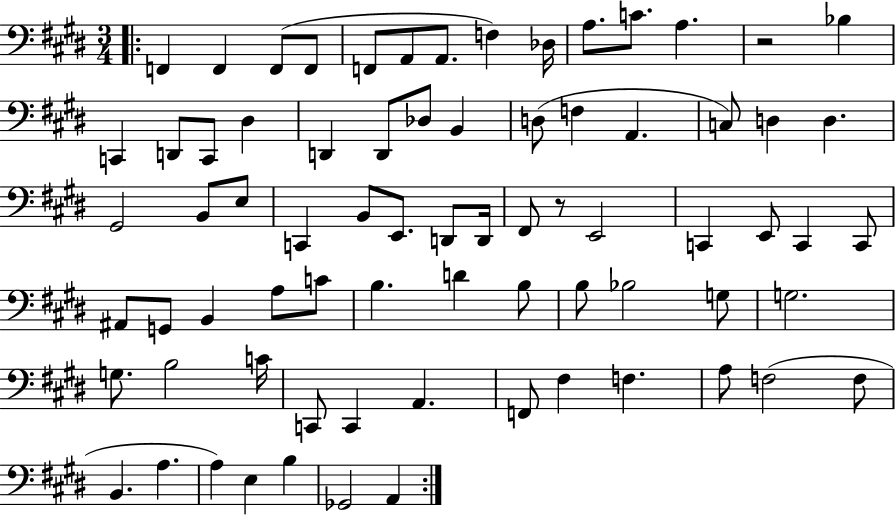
X:1
T:
M:3/4
L:1/8
K:E clef=bass
|: =F,,2 =F,,2 (=F,, =F,, | =F,, A,, A,,3/2 =F,2) _D,/2 | A,3/2 =C3/2 A,3 | z4 _B,2 |
=C,,2 =D,, =C,, ^D,2 | =D,,2 =D,, _D, B,,2 | (=D, =F,2 A,,3 | =C,) =D,2 =D,3 |
G,,4 B,, E, | =C,,2 B,, E,,3/2 =D,, =D,,/2 | F,, z E,,4 | =C,,2 E,, =C,,2 =C,, |
^A,, =G,, B,,2 =A, =C | B,3 =D2 B, | B, _B,4 =G, | =G,6 |
=G,3/2 B,4 =C/2 | =C,, =C,,2 A,,3 | =F,, ^F,2 =F,3 | A, (=F,4 =F, |
B,,3 A,3 | A,2) E,2 B,2 | _G,,4 A,,2 :|